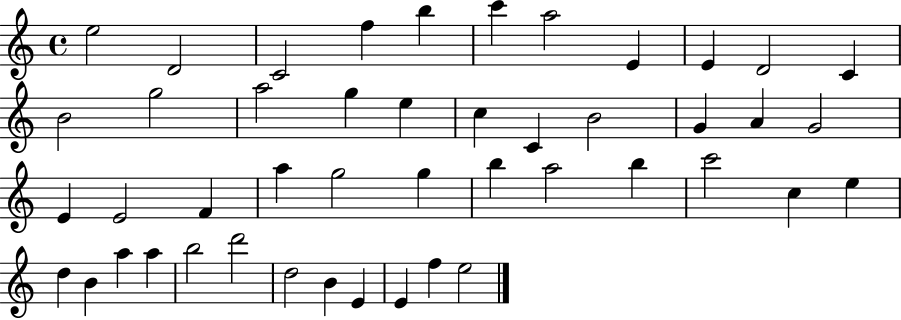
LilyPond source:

{
  \clef treble
  \time 4/4
  \defaultTimeSignature
  \key c \major
  e''2 d'2 | c'2 f''4 b''4 | c'''4 a''2 e'4 | e'4 d'2 c'4 | \break b'2 g''2 | a''2 g''4 e''4 | c''4 c'4 b'2 | g'4 a'4 g'2 | \break e'4 e'2 f'4 | a''4 g''2 g''4 | b''4 a''2 b''4 | c'''2 c''4 e''4 | \break d''4 b'4 a''4 a''4 | b''2 d'''2 | d''2 b'4 e'4 | e'4 f''4 e''2 | \break \bar "|."
}